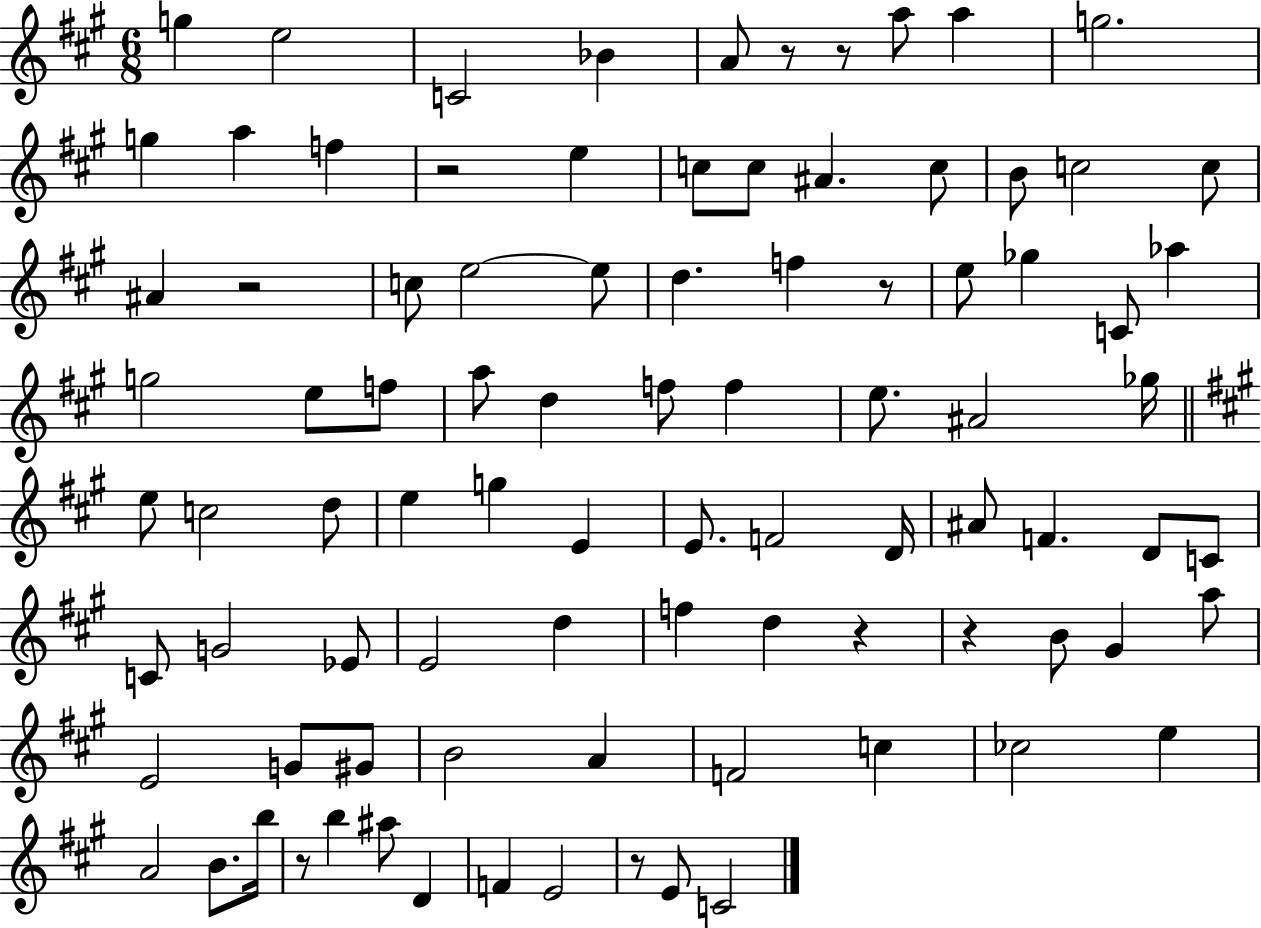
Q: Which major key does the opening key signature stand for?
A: A major